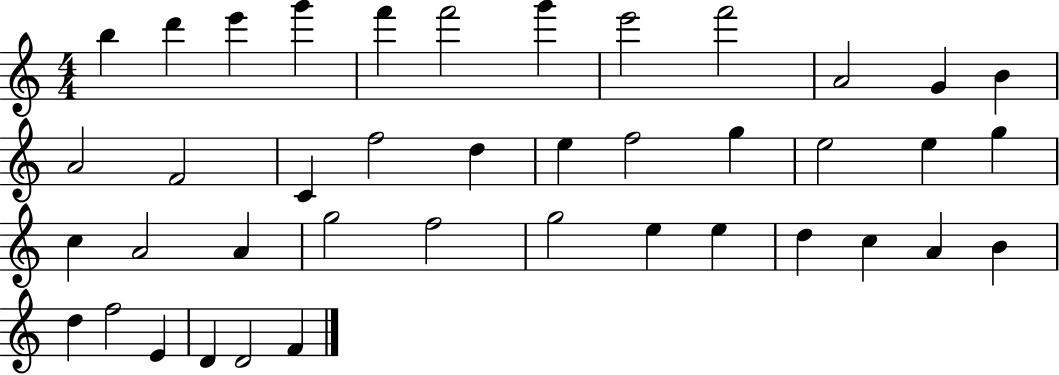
{
  \clef treble
  \numericTimeSignature
  \time 4/4
  \key c \major
  b''4 d'''4 e'''4 g'''4 | f'''4 f'''2 g'''4 | e'''2 f'''2 | a'2 g'4 b'4 | \break a'2 f'2 | c'4 f''2 d''4 | e''4 f''2 g''4 | e''2 e''4 g''4 | \break c''4 a'2 a'4 | g''2 f''2 | g''2 e''4 e''4 | d''4 c''4 a'4 b'4 | \break d''4 f''2 e'4 | d'4 d'2 f'4 | \bar "|."
}